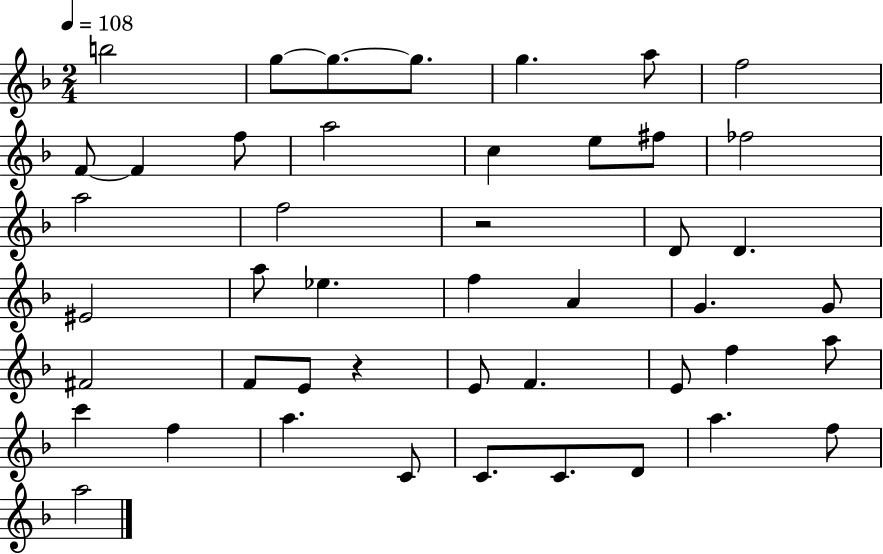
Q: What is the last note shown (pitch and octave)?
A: A5